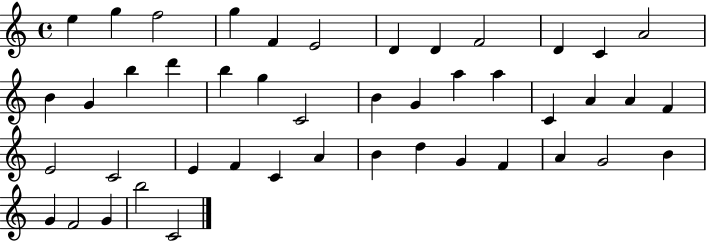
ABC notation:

X:1
T:
M:C
L:1/8
K:C
e2 g2 f4 | g2 F2 E4 | D2 D2 F4 | D2 C2 A4 |
B2 G2 b2 d'2 | b2 g2 C4 | B2 G2 a2 a2 | C2 A2 A2 F2 |
E4 C4 | E2 F2 C2 A2 | B2 d2 G2 F2 | A2 G4 B2 |
G2 F4 G2 | b4 C4 |]